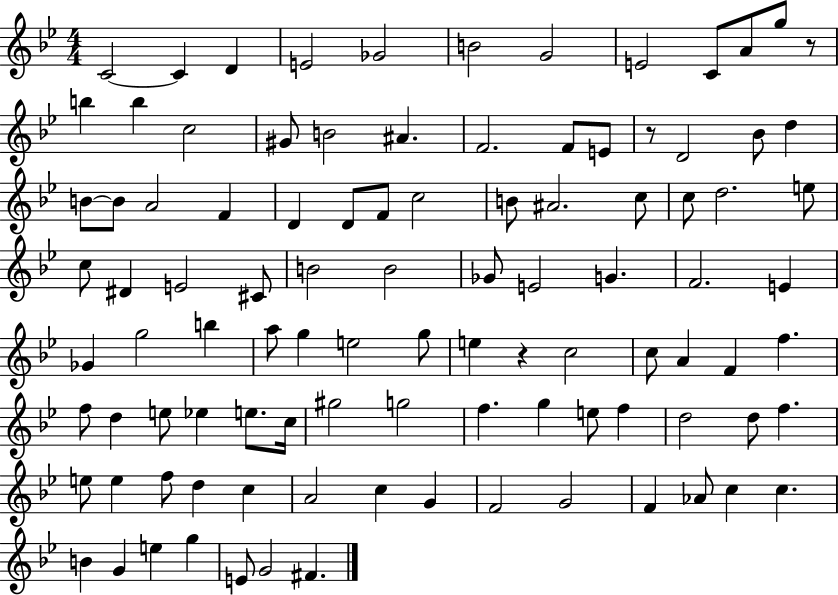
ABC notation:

X:1
T:
M:4/4
L:1/8
K:Bb
C4- C2 D2 | =E4 _G4 | =B4 G4 | =E4 C A g z |
=b2 =b2 c4 | ^G =B4 ^A3 | F6 F =E | z D4 B d2 |
=B- =B A4 F2 | D2 D F c4 | =B ^A6 c | c d6 =e |
c ^D2 =E4 ^C | =B4 =B4 | _G =E4 =G3 | F6 =E2 |
_G2 =g4 =b2 | a g2 =e4 g | =e2 z2 c4 | c A2 F2 f3 |
f d2 =e _e2 =e3/2 c/2 | ^g4 =g4 | f3 g2 =e f2 | d4 d f3 |
=e =e2 f d2 c2 | A4 c2 G2 | F4 G4 | F2 _A c2 c3 |
=B2 G2 =e2 g2 | =E G4 ^F3 |]